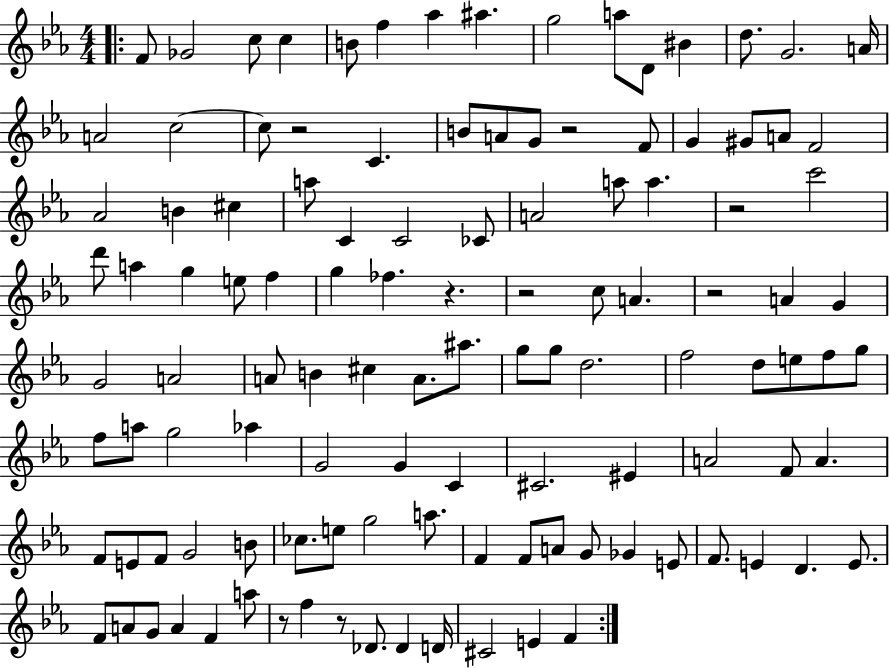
{
  \clef treble
  \numericTimeSignature
  \time 4/4
  \key ees \major
  \repeat volta 2 { \bar ".|:" f'8 ges'2 c''8 c''4 | b'8 f''4 aes''4 ais''4. | g''2 a''8 d'8 bis'4 | d''8. g'2. a'16 | \break a'2 c''2~ | c''8 r2 c'4. | b'8 a'8 g'8 r2 f'8 | g'4 gis'8 a'8 f'2 | \break aes'2 b'4 cis''4 | a''8 c'4 c'2 ces'8 | a'2 a''8 a''4. | r2 c'''2 | \break d'''8 a''4 g''4 e''8 f''4 | g''4 fes''4. r4. | r2 c''8 a'4. | r2 a'4 g'4 | \break g'2 a'2 | a'8 b'4 cis''4 a'8. ais''8. | g''8 g''8 d''2. | f''2 d''8 e''8 f''8 g''8 | \break f''8 a''8 g''2 aes''4 | g'2 g'4 c'4 | cis'2. eis'4 | a'2 f'8 a'4. | \break f'8 e'8 f'8 g'2 b'8 | ces''8. e''8 g''2 a''8. | f'4 f'8 a'8 g'8 ges'4 e'8 | f'8. e'4 d'4. e'8. | \break f'8 a'8 g'8 a'4 f'4 a''8 | r8 f''4 r8 des'8. des'4 d'16 | cis'2 e'4 f'4 | }
}